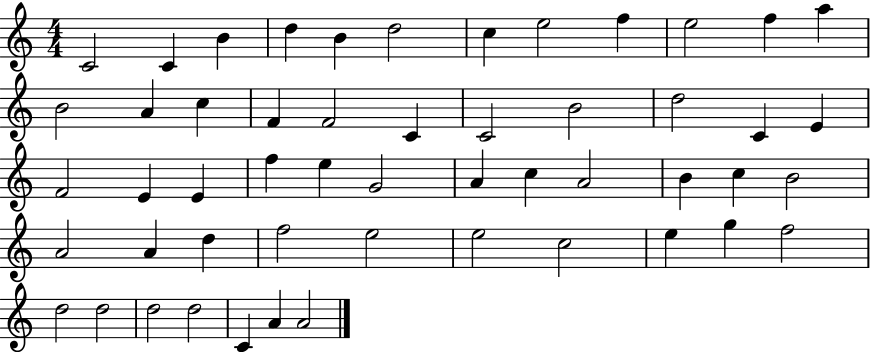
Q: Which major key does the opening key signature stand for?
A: C major